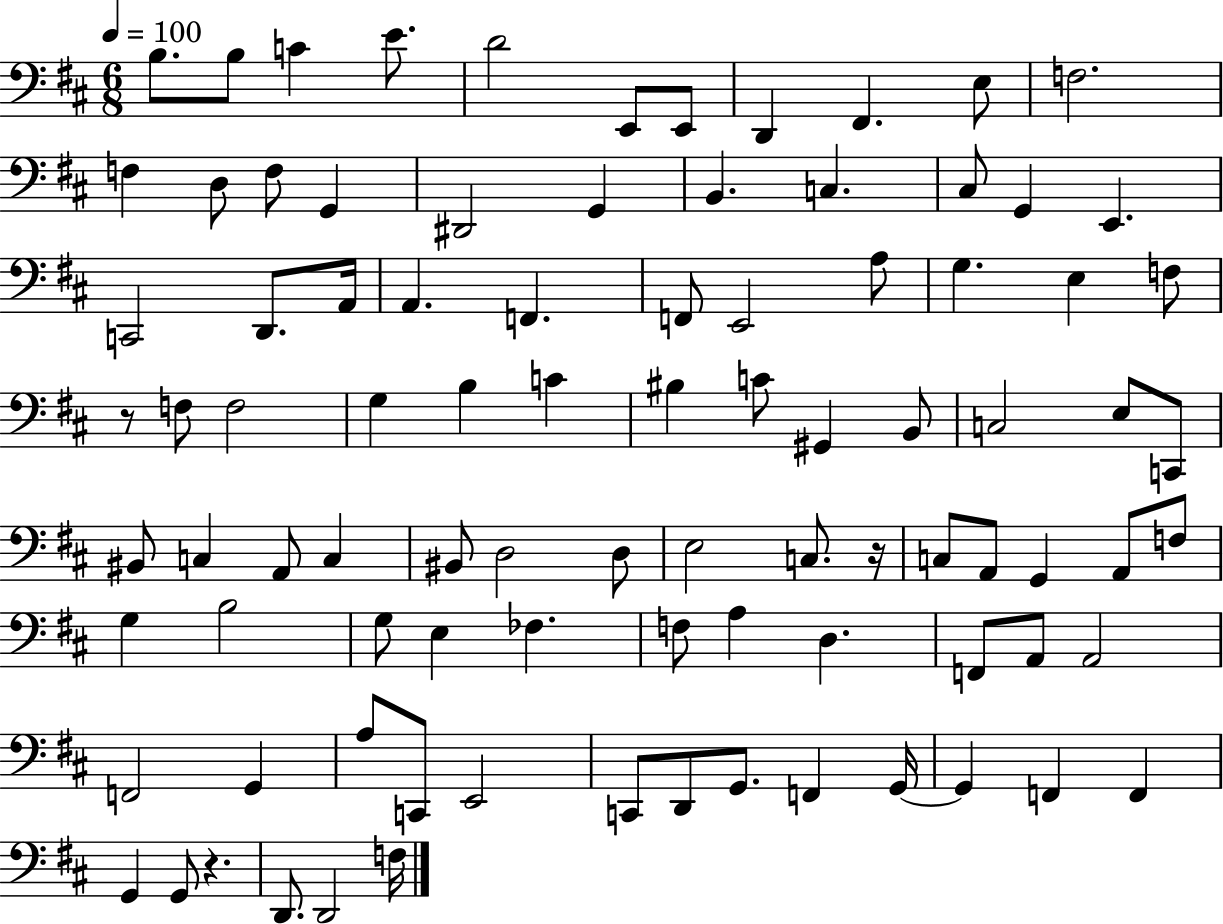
X:1
T:
M:6/8
L:1/8
Q:1/4=100
K:D clef=bass
B,3/2 B, =C2 E3/2 | D4 E,, E,, | D,,2 F,,3 E, | =F,6 |
=F,2 D, =F, G,,2 | ^D,,4 G,,2 | B,,3 =C,3 | C, G,,2 E,,3 |
=C,,4 D,,3/2 A,,/2 | A,,3 =F,,3 | =F,, E,,4 A, | G,3 E,2 =F, |
z =F, =F,4 | G,2 B,2 =C2 | ^B,2 =C ^G,,2 =B,, | =C,4 E, =C,, |
^B,, =C,2 A,, =C,2 | ^B,, D,4 D, | E,4 =C,3/2 z/2 | =C, A,, G,,2 A,, =F, |
G,2 B,4 | G, E,2 _F,3 | =F, A,2 D,3 | =F,, A,, A,,4 |
=F,,4 G,,2 | A, =C,, E,,4 | =C,, D,, G,,3/2 =F,,2 G,,/2- | G,,2 =F,,2 =F,,2 |
G,,2 G,, z3 | D,,3/2 D,,4 =F,/2 |]